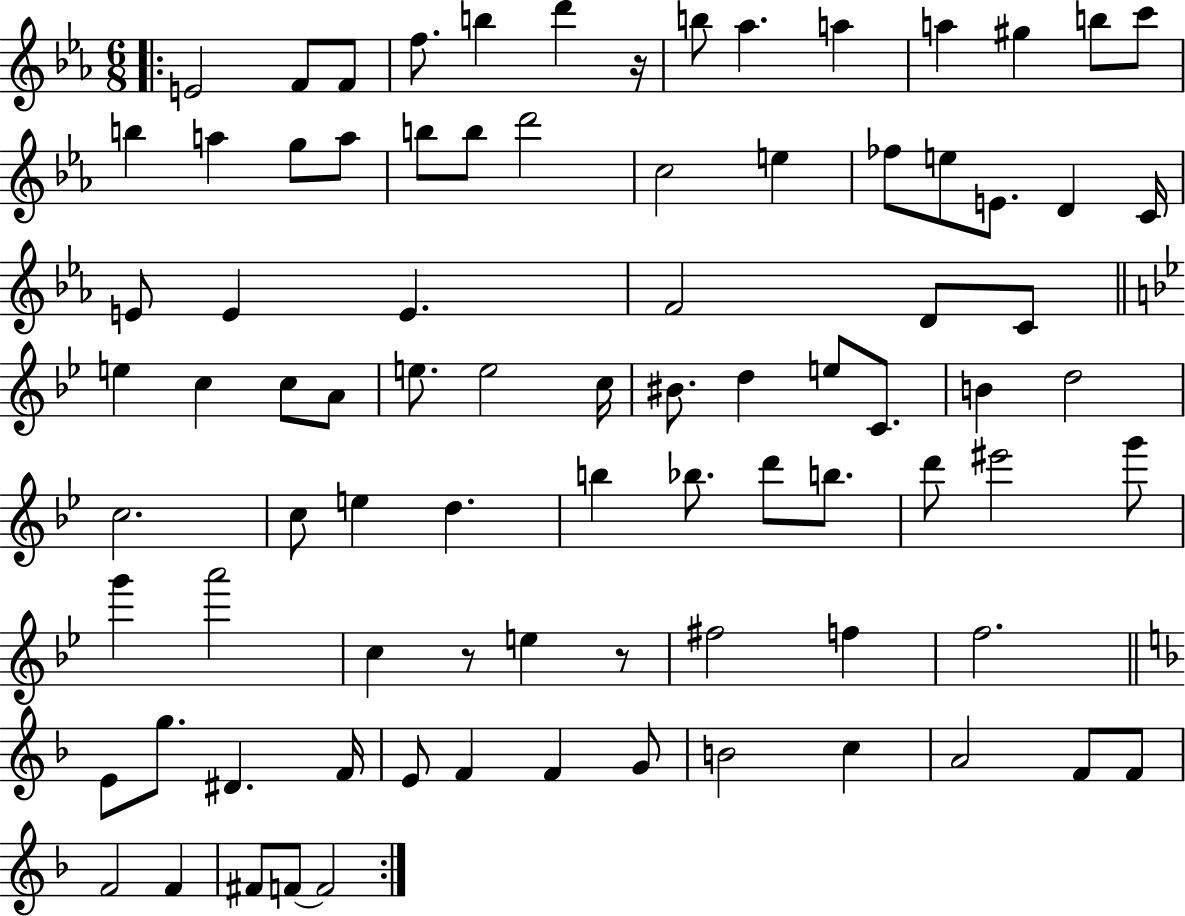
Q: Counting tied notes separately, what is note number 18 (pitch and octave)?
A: B5